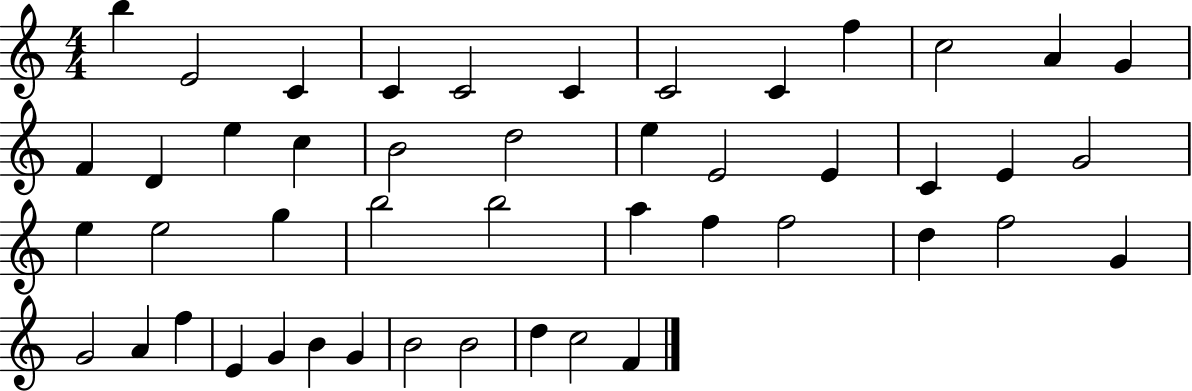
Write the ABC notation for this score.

X:1
T:
M:4/4
L:1/8
K:C
b2 E4 C2 | C2 C4 C2 | C4 C2 f2 | c4 A2 G2 |
F2 D2 e2 c2 | B4 d4 | e2 E4 E2 | C2 E2 G4 |
e2 e4 g2 | b4 b4 | a2 f2 f4 | d2 f4 G2 |
G4 A2 f2 | E2 G2 B2 G2 | B4 B4 | d2 c4 F2 |]